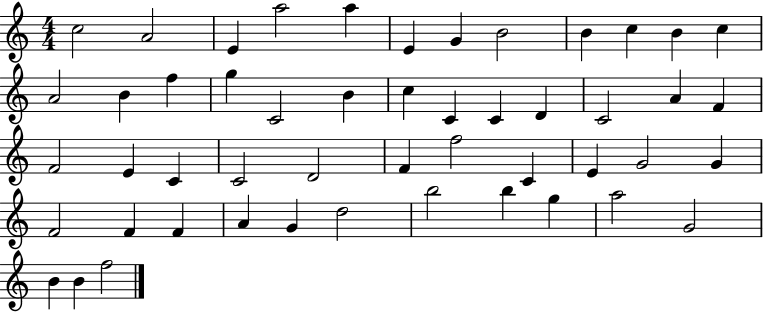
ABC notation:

X:1
T:
M:4/4
L:1/8
K:C
c4 A4 | E2 a4 a2 | E2 G2 B4 | B2 c2 B2 c2 |
A4 B2 f2 | g2 C4 B2 | c2 C2 C2 D2 | C4 A2 F2 |
F4 E2 C2 | C4 D4 | F2 f4 C2 | E2 G4 G2 |
F4 F2 F2 | A2 G2 d4 | b4 b2 g2 | a4 G4 |
B2 B2 f4 |]